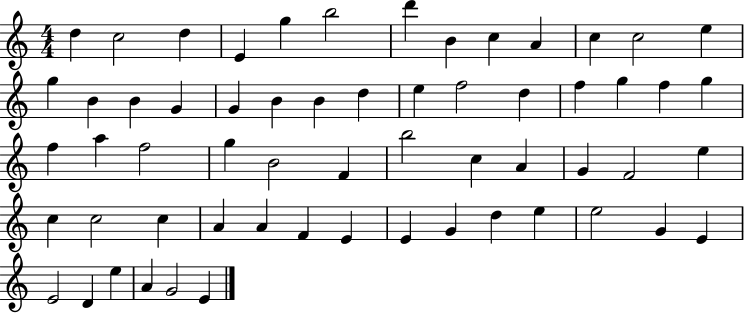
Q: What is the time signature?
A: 4/4